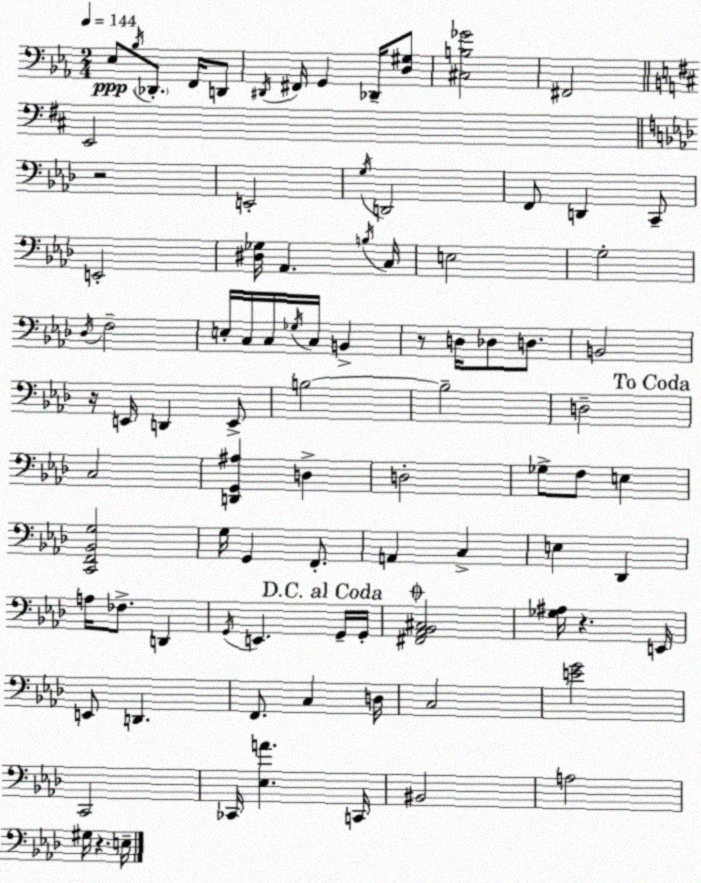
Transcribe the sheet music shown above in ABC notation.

X:1
T:
M:2/4
L:1/8
Q:1/4=144
K:Eb clef=bass
!ppp!E, {/B,/2} ._D,,3/2 F,,/2 =D,, | {/^D,,/2} ^F,,/2 G,,2 !tenuto!_D,,/2 [=D,^G,] | [^C,=B,_G]4 | ^F,,4 ||
K:D clef=bass
E,,4 ||
K:Fm clef=bass
z4 | .=E,,4 | {/G,/2} =D,,4 | F,, =D,,2 !tenuto!C,, |
.=E,,4 | [^D,_G,]/2 A,,3 {/=B,/2} C,/2 | =E,4 | .G,4 |
{/D,/2} !tenuto!F,4 | .=E,/2 C,/2 C,/2 {/_G,/2} C,/2 !accent!=B,,2 | z =D,/2 _D, =D,3/2 | =B,,4 |
z/2 =E,,/2 =D,,2 !accent!=E,, | =B,4- | !tenuto!=B,4 | !tenuto!=D,4 "^To Coda"|
C,4 | [=D,,G,,^A,]2 !accent!=D,2 | .=D,4 | !accent!_G, F, =E,2 |
[C,,F,,B,,G,]4 | G,/2 G,,2 .F,,3/2 | =A,,2 !accent!C,2 | =E,2 D,,2 |
=A,/2 !accent!_F,3/2 =D,,2 | {/G,,/2} =E,,3 !tenuto!G,,/2 .G,,/2 "^D.C. al Coda"| !coda![^F,,A,,B,,^C,]4 | [_G,^A,]/2 z3 =E,,/2 |
=E,, =D,,3 | F,,3/2 C,2 =D,/2 | C,4 | [=EG]4 |
C,,4 | _C,,/2 [E,=A]3 =C,,/2 | ^B,,4 | =A,4 |
^G,/2 z3 !tenuto!=E,/2 |]